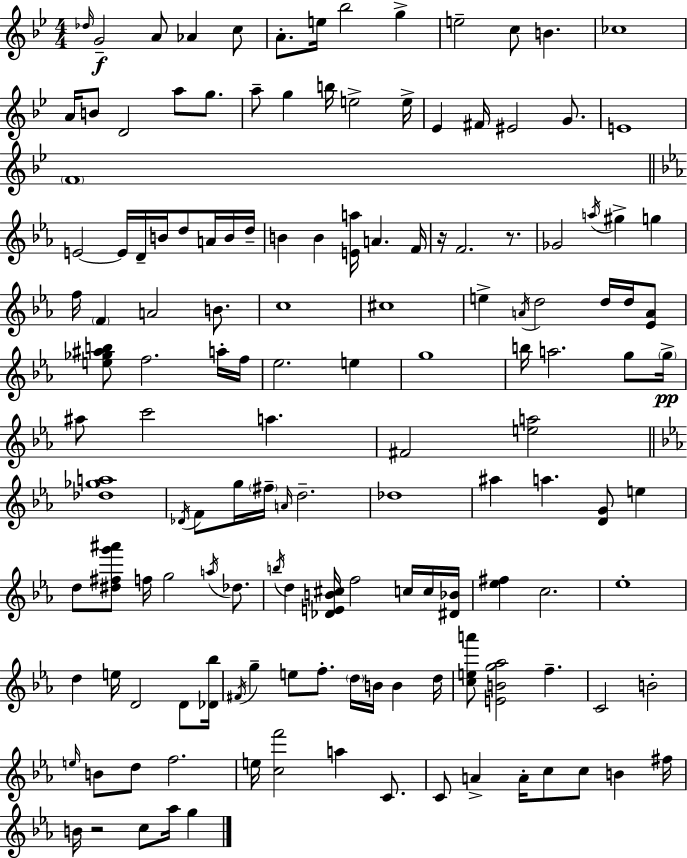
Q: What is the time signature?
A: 4/4